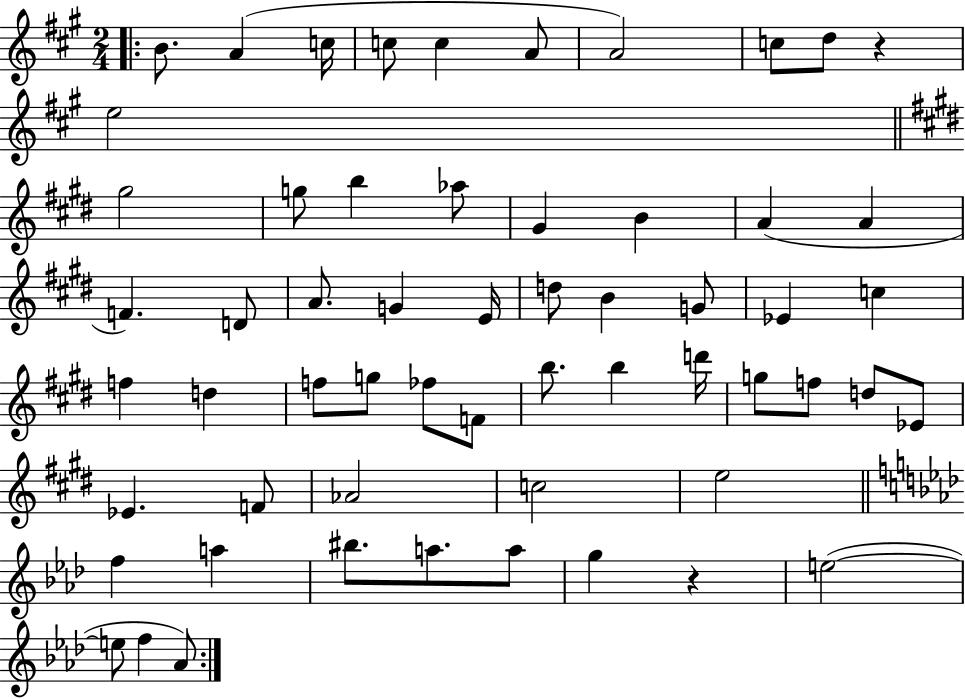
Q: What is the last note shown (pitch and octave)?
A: Ab4